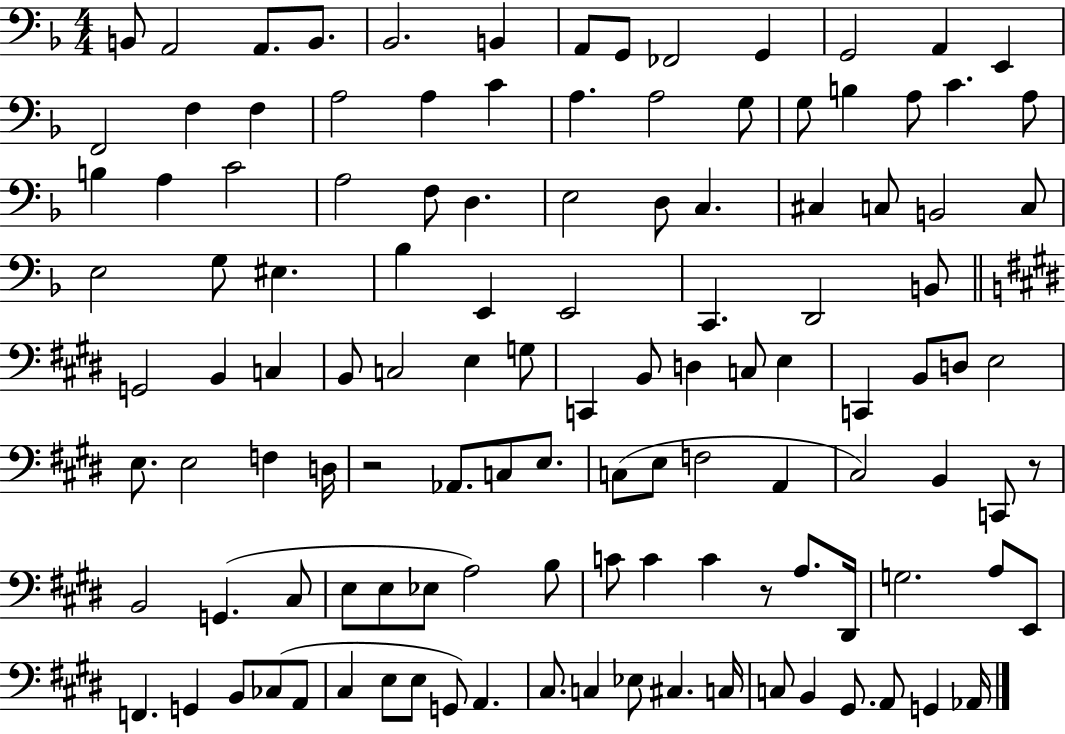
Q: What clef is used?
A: bass